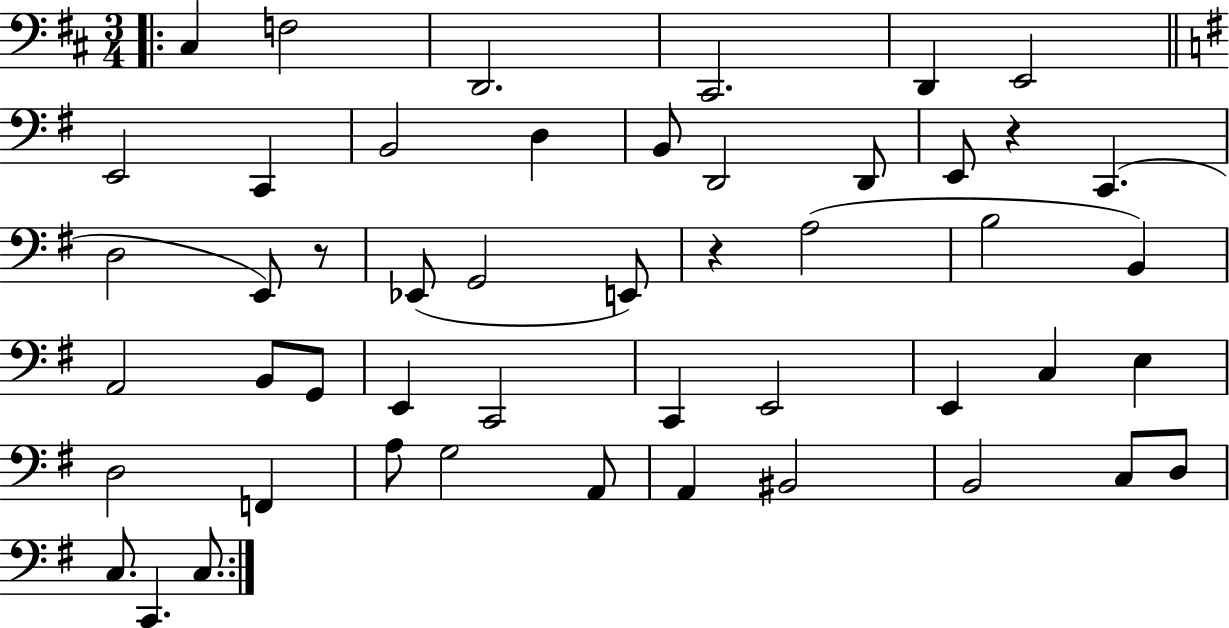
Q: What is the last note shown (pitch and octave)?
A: C3